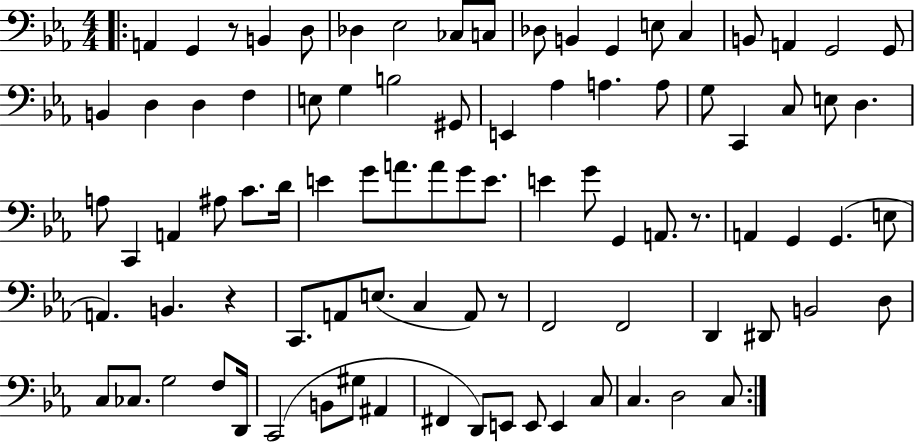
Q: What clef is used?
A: bass